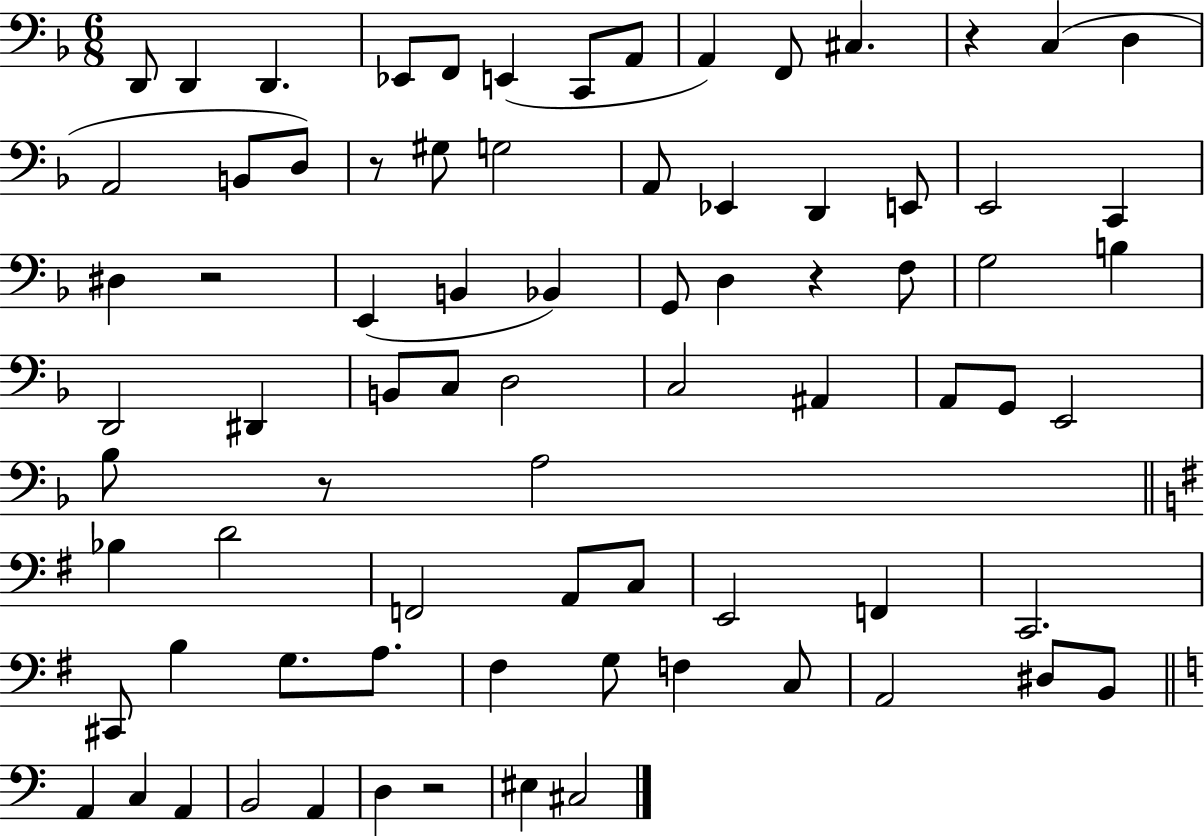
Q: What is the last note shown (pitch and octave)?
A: C#3